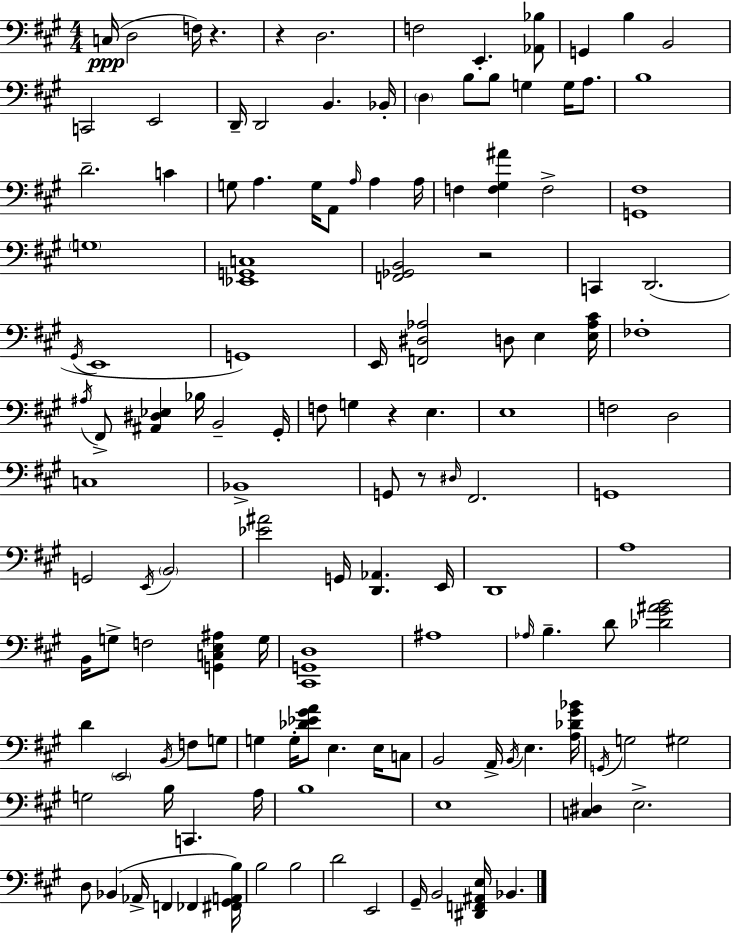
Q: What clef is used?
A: bass